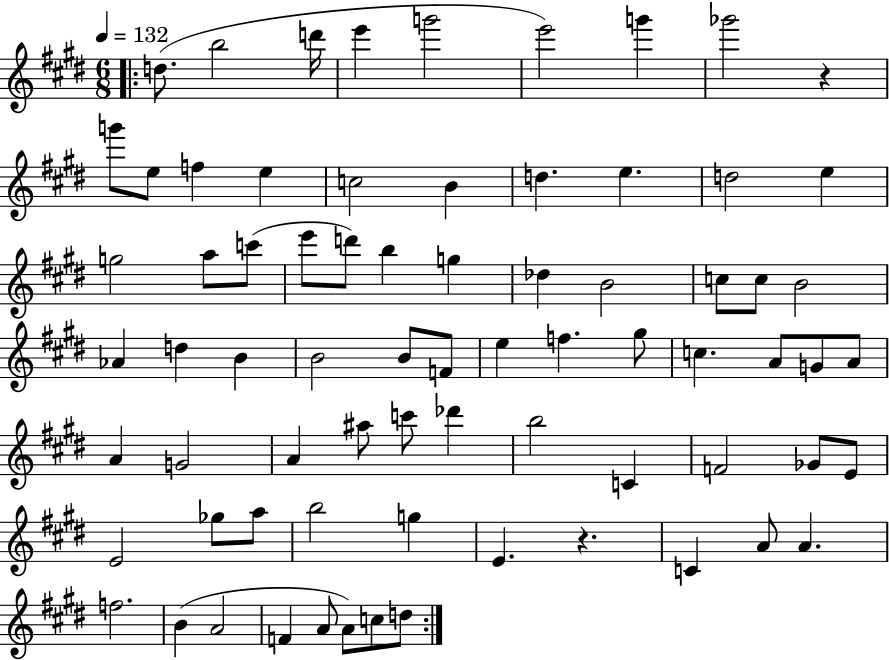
X:1
T:
M:6/8
L:1/8
Q:1/4=132
K:E
|: (=d3/2 b4 =d'/2 | e'2 =g'4 | e'4) =g'2 | _g'4 z2 |
=g' e =f2 e2 | =c4 B2 | =d3 e3 | =d4 e2 |
=g4 a (=c' | e' =d') b2 =g2 | _d2 B4 | =c =c B4 |
_A2 =d2 B2 | B4 B =F | e2 =f3 g | =c3 A =G A |
A2 =G4 | A2 ^a =c' _d'2 | b4 =C2 | =F4 _G E |
E4 _g a | b4 =g2 | E3 z3 | =C2 A A3 |
=f6 | (B2 A4 | =F2 A A) =c =d :|